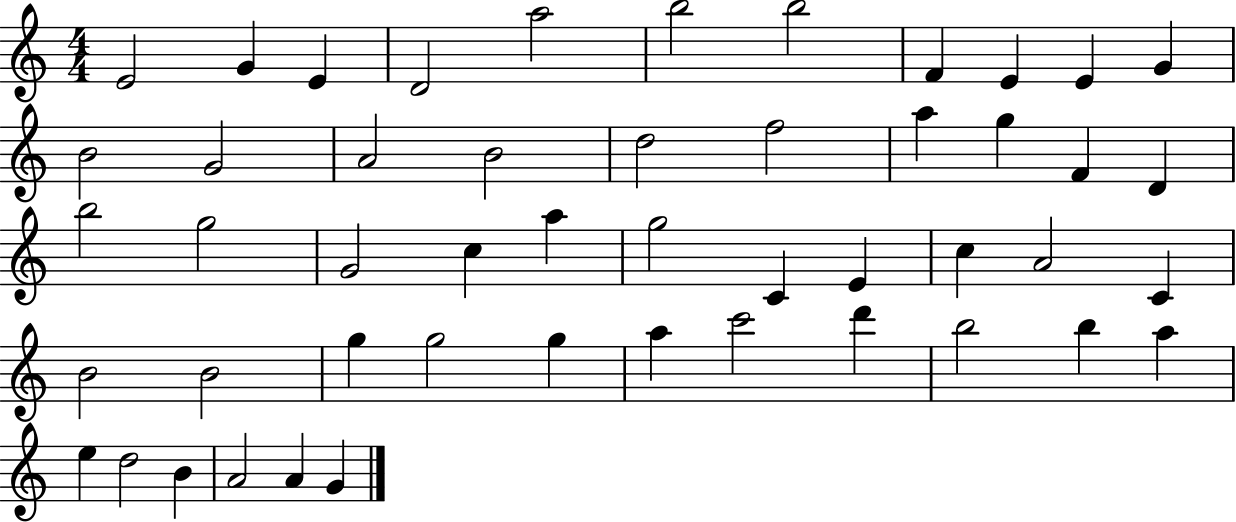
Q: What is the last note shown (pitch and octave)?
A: G4